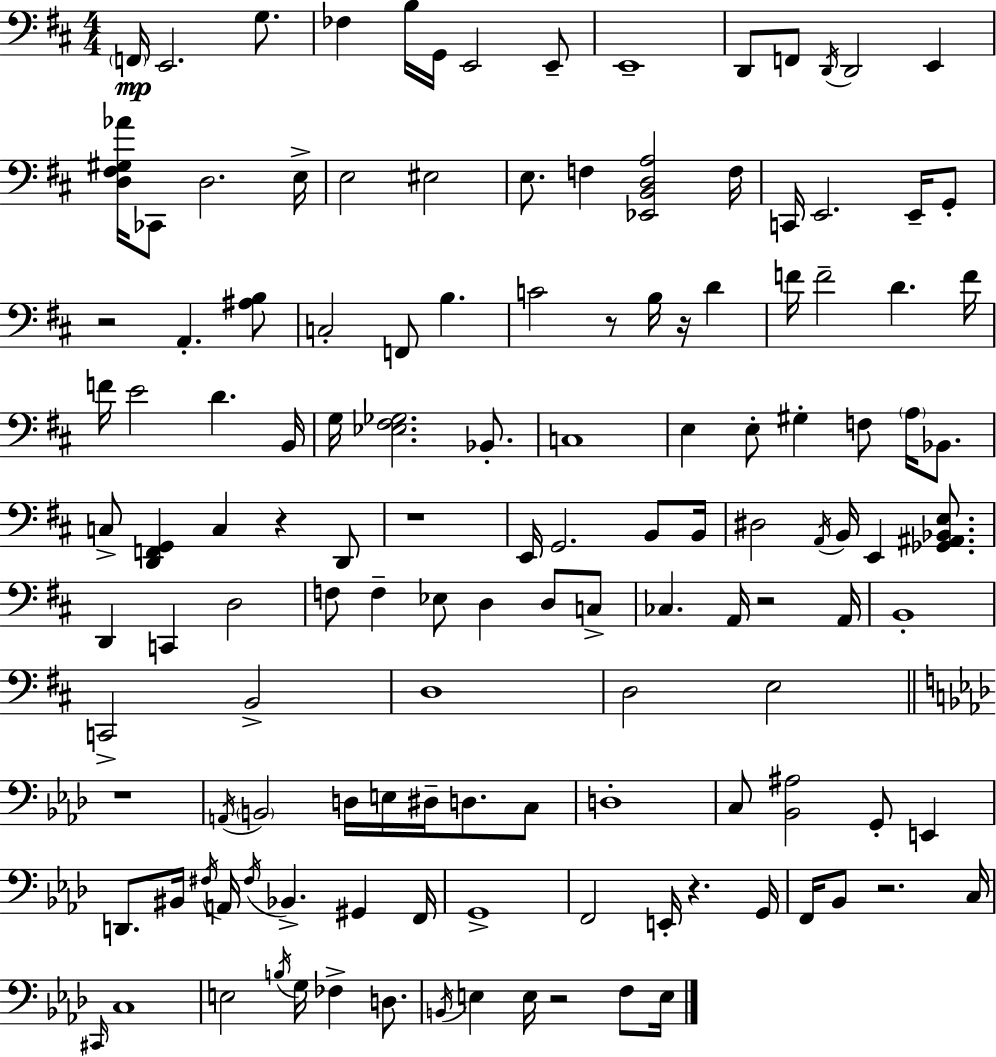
F2/s E2/h. G3/e. Fb3/q B3/s G2/s E2/h E2/e E2/w D2/e F2/e {D2/s} D2/h E2/q [D3,F#3,G#3,Ab4]/s Cb2/e D3/h. E3/s E3/h E#3/h E3/e. F3/q [Eb2,B2,D3,A3]/h F3/s C2/s E2/h. E2/s G2/e R/h A2/q. [A#3,B3]/e C3/h F2/e B3/q. C4/h R/e B3/s R/s D4/q F4/s F4/h D4/q. F4/s F4/s E4/h D4/q. B2/s G3/s [Eb3,F#3,Gb3]/h. Bb2/e. C3/w E3/q E3/e G#3/q F3/e A3/s Bb2/e. C3/e [D2,F2,G2]/q C3/q R/q D2/e R/w E2/s G2/h. B2/e B2/s D#3/h {A2/s} B2/s E2/q [Gb2,A#2,Bb2,E3]/e. D2/q C2/q D3/h F3/e F3/q Eb3/e D3/q D3/e C3/e Cb3/q. A2/s R/h A2/s B2/w C2/h B2/h D3/w D3/h E3/h R/w {A2/s} B2/h D3/s E3/s D#3/s D3/e. C3/e D3/w C3/e [Bb2,A#3]/h G2/e E2/q D2/e. B#2/s {F#3/s} A2/s {F#3/s} Bb2/q. G#2/q F2/s G2/w F2/h E2/s R/q. G2/s F2/s Bb2/e R/h. C3/s {C#2/s} C3/w E3/h {B3/s} G3/s Fb3/q D3/e. {B2/s} E3/q E3/s R/h F3/e E3/s